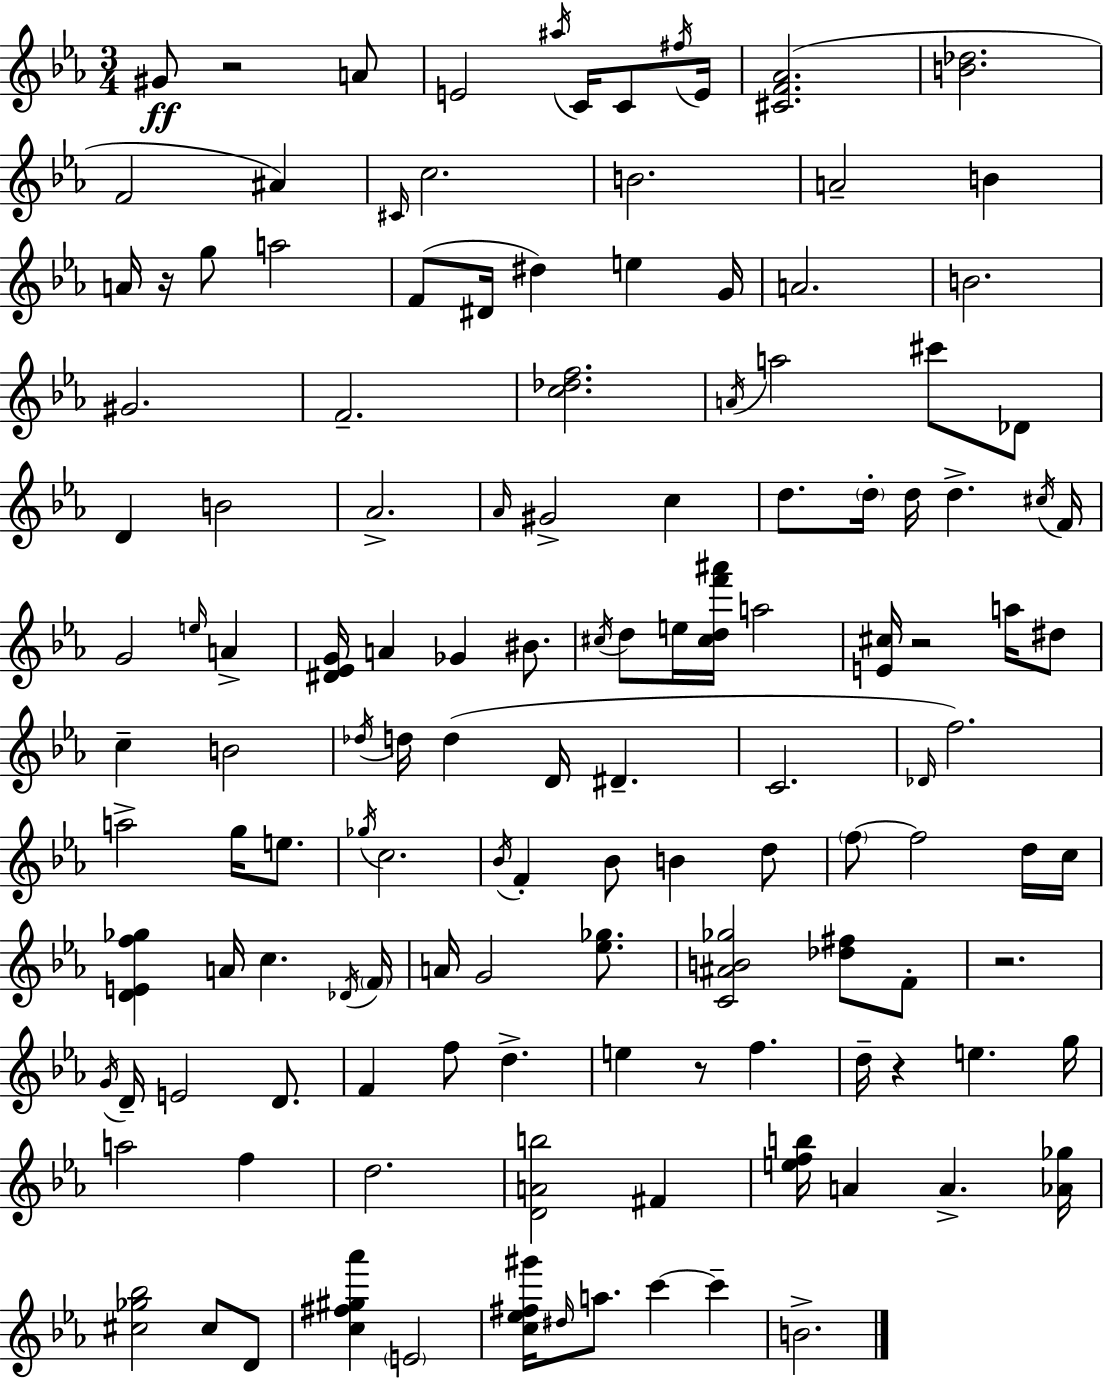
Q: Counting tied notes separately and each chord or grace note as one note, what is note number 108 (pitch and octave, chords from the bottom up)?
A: G5